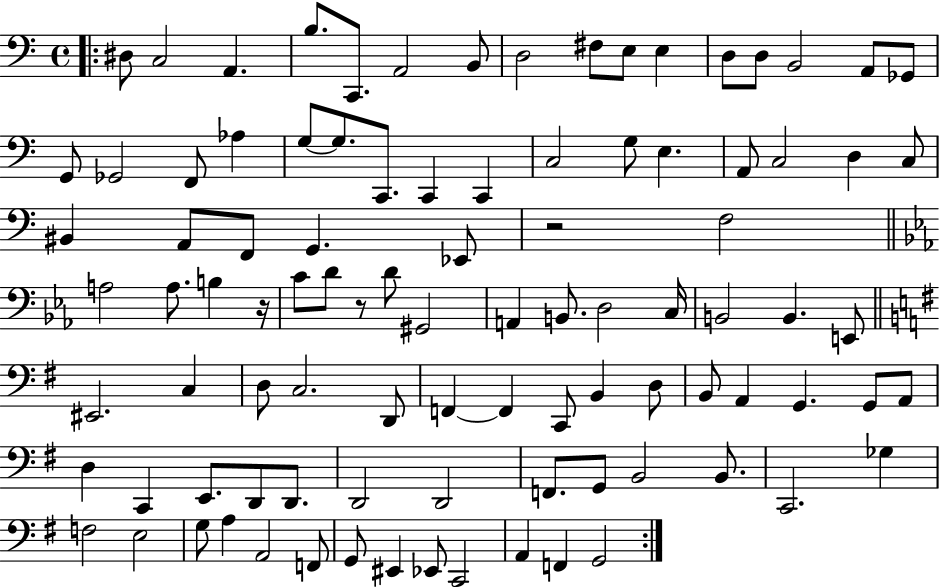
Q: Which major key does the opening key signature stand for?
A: C major